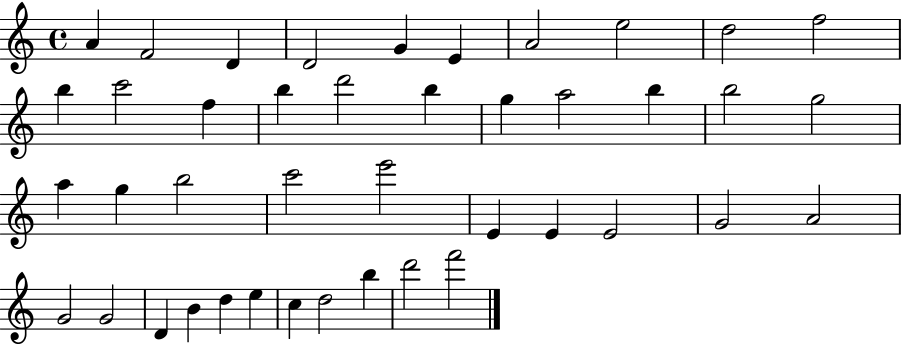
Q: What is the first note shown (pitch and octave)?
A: A4